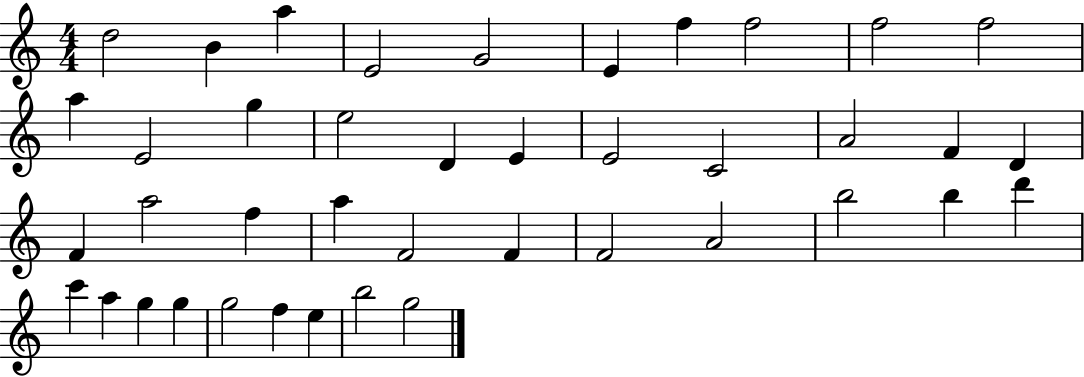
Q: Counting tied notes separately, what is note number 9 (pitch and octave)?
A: F5